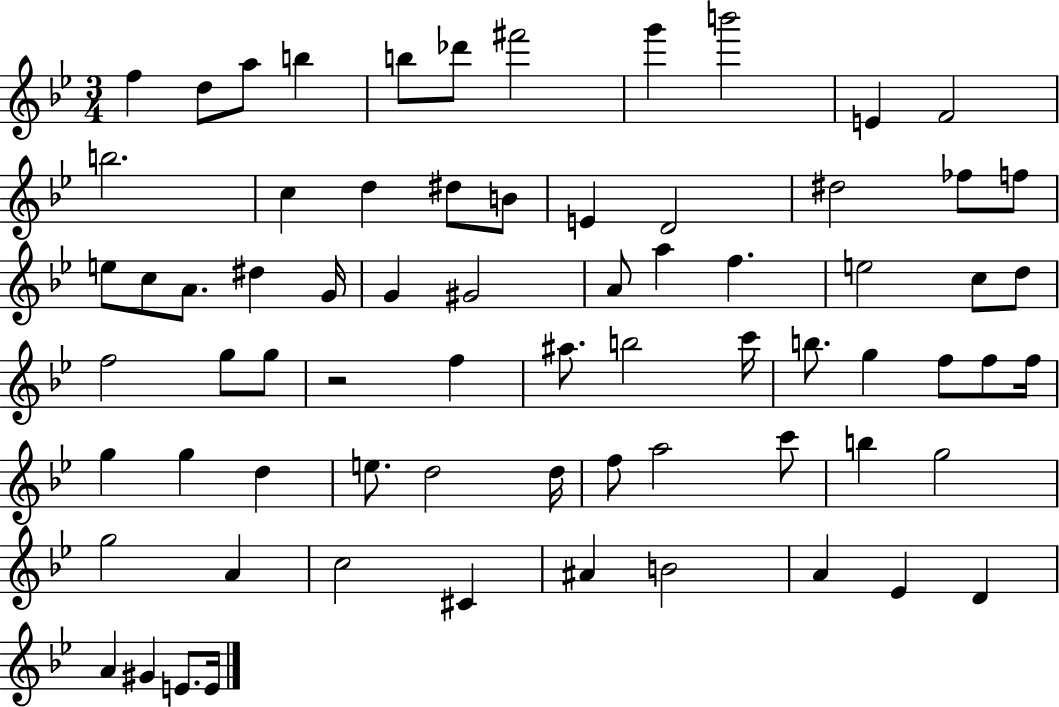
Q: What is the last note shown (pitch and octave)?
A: E4